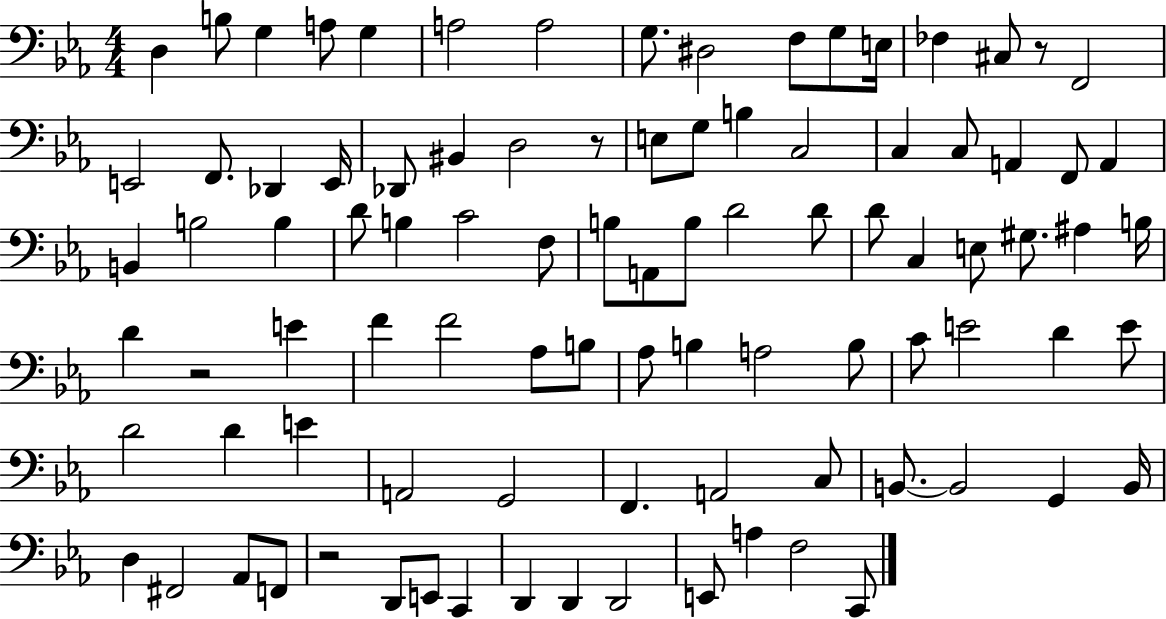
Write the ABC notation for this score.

X:1
T:
M:4/4
L:1/8
K:Eb clef=bass
D,2 =B, G,2 =A, G,2 | =A,4 =A,4 | G,3/2 ^D,4 F, G, =E,/2 | _F,2 ^C, z =F,,4 |
=E,,4 F,,3/2 _D,,2 =E,,/2 | _D,, ^B,,2 =D,4 z | =E, G, =B,2 C,4 | C,2 C, =A,,2 F,, =A,,2 |
=B,,2 =B,4 =B,2 | D =B,2 C4 F, | =B, =A,, =B, D4 D | D C,2 =E, ^G,3/2 ^A,2 =B,/2 |
D2 z4 =E2 | F2 F4 A, =B, | A, =B,2 =A,4 =B, | C =E4 D2 =E |
D4 D2 =E2 | =A,,4 G,,4 | F,,3 =A,,4 C, | =B,,3/2- =B,,4 G,,2 =B,,/2 |
D,2 ^F,,4 A,, =F,, | z4 D,, =E,, C,,2 | D,,2 D,,2 D,,4 | =E,, =A,2 F,4 C,, |]